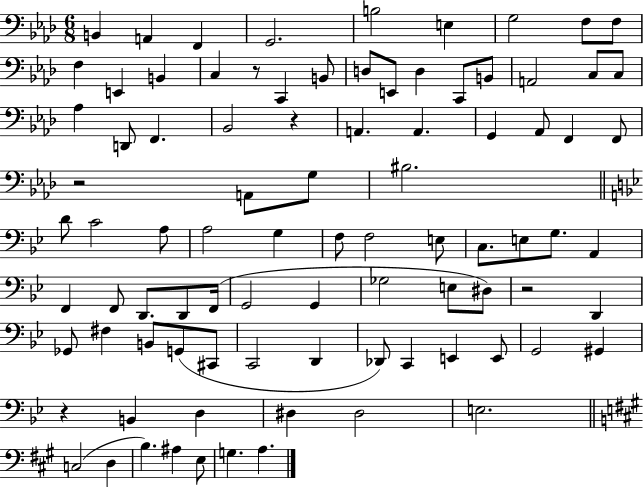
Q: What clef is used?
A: bass